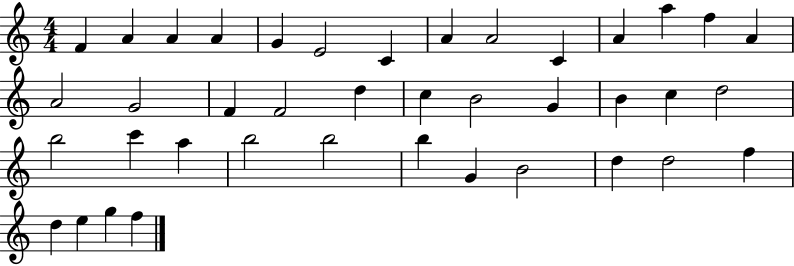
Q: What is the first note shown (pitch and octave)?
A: F4